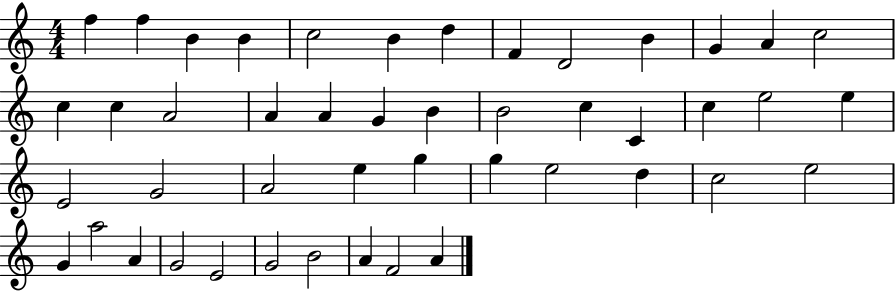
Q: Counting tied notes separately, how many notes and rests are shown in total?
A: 46